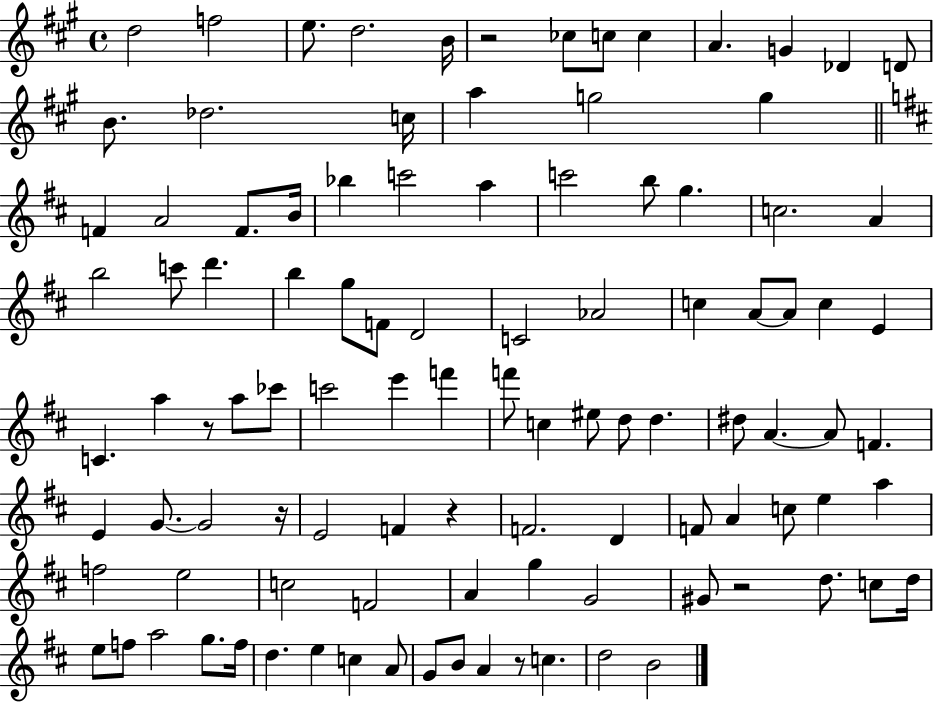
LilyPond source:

{
  \clef treble
  \time 4/4
  \defaultTimeSignature
  \key a \major
  d''2 f''2 | e''8. d''2. b'16 | r2 ces''8 c''8 c''4 | a'4. g'4 des'4 d'8 | \break b'8. des''2. c''16 | a''4 g''2 g''4 | \bar "||" \break \key d \major f'4 a'2 f'8. b'16 | bes''4 c'''2 a''4 | c'''2 b''8 g''4. | c''2. a'4 | \break b''2 c'''8 d'''4. | b''4 g''8 f'8 d'2 | c'2 aes'2 | c''4 a'8~ a'8 c''4 e'4 | \break c'4. a''4 r8 a''8 ces'''8 | c'''2 e'''4 f'''4 | f'''8 c''4 eis''8 d''8 d''4. | dis''8 a'4.~ a'8 f'4. | \break e'4 g'8.~ g'2 r16 | e'2 f'4 r4 | f'2. d'4 | f'8 a'4 c''8 e''4 a''4 | \break f''2 e''2 | c''2 f'2 | a'4 g''4 g'2 | gis'8 r2 d''8. c''8 d''16 | \break e''8 f''8 a''2 g''8. f''16 | d''4. e''4 c''4 a'8 | g'8 b'8 a'4 r8 c''4. | d''2 b'2 | \break \bar "|."
}